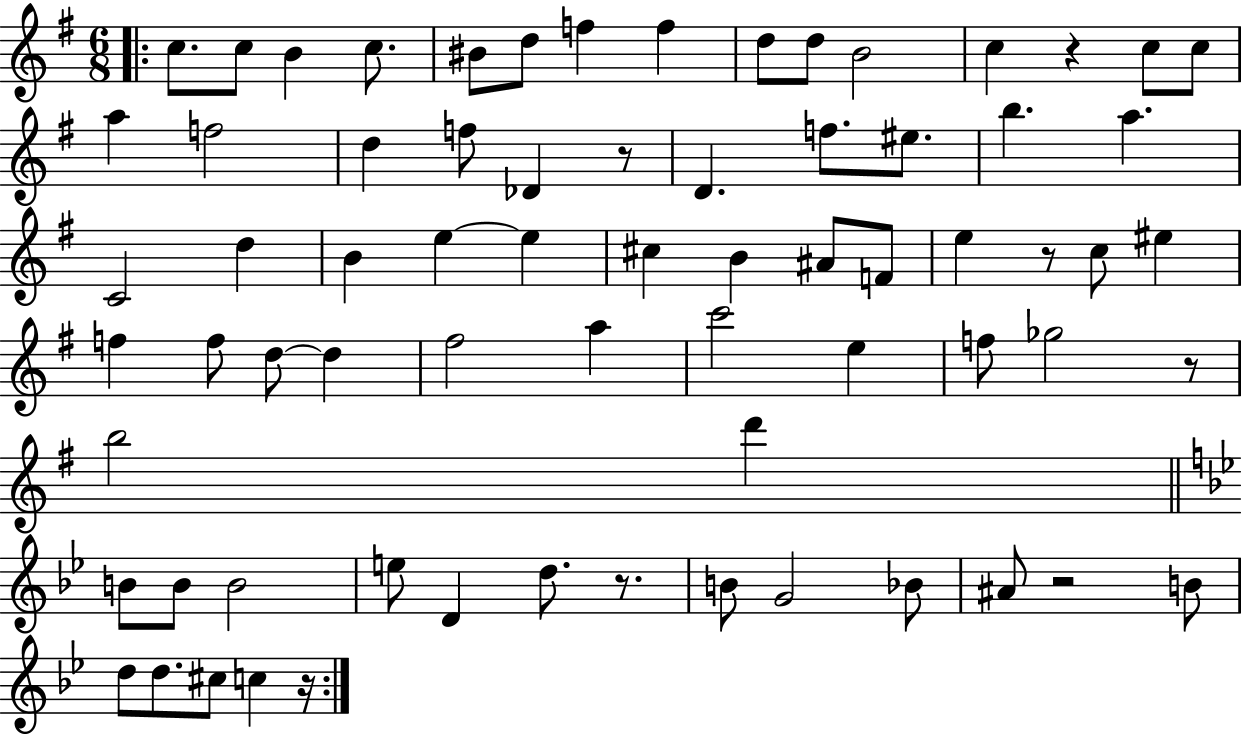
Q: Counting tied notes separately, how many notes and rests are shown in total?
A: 70